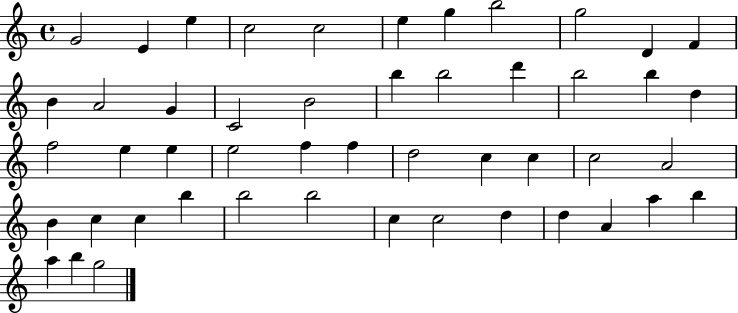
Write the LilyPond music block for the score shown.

{
  \clef treble
  \time 4/4
  \defaultTimeSignature
  \key c \major
  g'2 e'4 e''4 | c''2 c''2 | e''4 g''4 b''2 | g''2 d'4 f'4 | \break b'4 a'2 g'4 | c'2 b'2 | b''4 b''2 d'''4 | b''2 b''4 d''4 | \break f''2 e''4 e''4 | e''2 f''4 f''4 | d''2 c''4 c''4 | c''2 a'2 | \break b'4 c''4 c''4 b''4 | b''2 b''2 | c''4 c''2 d''4 | d''4 a'4 a''4 b''4 | \break a''4 b''4 g''2 | \bar "|."
}